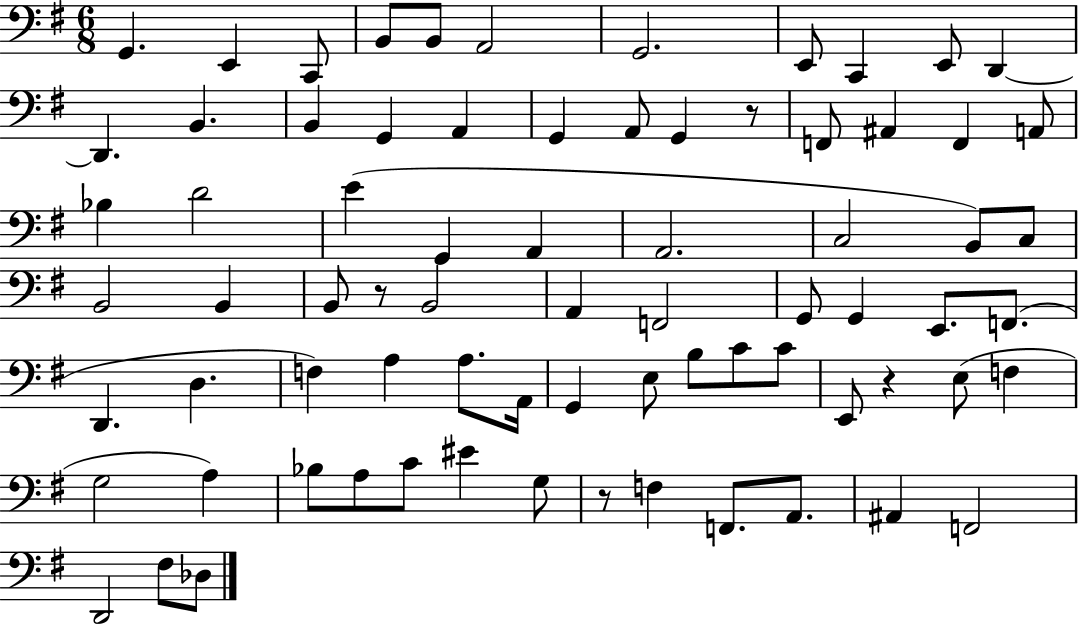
G2/q. E2/q C2/e B2/e B2/e A2/h G2/h. E2/e C2/q E2/e D2/q D2/q. B2/q. B2/q G2/q A2/q G2/q A2/e G2/q R/e F2/e A#2/q F2/q A2/e Bb3/q D4/h E4/q G2/q A2/q A2/h. C3/h B2/e C3/e B2/h B2/q B2/e R/e B2/h A2/q F2/h G2/e G2/q E2/e. F2/e. D2/q. D3/q. F3/q A3/q A3/e. A2/s G2/q E3/e B3/e C4/e C4/e E2/e R/q E3/e F3/q G3/h A3/q Bb3/e A3/e C4/e E#4/q G3/e R/e F3/q F2/e. A2/e. A#2/q F2/h D2/h F#3/e Db3/e